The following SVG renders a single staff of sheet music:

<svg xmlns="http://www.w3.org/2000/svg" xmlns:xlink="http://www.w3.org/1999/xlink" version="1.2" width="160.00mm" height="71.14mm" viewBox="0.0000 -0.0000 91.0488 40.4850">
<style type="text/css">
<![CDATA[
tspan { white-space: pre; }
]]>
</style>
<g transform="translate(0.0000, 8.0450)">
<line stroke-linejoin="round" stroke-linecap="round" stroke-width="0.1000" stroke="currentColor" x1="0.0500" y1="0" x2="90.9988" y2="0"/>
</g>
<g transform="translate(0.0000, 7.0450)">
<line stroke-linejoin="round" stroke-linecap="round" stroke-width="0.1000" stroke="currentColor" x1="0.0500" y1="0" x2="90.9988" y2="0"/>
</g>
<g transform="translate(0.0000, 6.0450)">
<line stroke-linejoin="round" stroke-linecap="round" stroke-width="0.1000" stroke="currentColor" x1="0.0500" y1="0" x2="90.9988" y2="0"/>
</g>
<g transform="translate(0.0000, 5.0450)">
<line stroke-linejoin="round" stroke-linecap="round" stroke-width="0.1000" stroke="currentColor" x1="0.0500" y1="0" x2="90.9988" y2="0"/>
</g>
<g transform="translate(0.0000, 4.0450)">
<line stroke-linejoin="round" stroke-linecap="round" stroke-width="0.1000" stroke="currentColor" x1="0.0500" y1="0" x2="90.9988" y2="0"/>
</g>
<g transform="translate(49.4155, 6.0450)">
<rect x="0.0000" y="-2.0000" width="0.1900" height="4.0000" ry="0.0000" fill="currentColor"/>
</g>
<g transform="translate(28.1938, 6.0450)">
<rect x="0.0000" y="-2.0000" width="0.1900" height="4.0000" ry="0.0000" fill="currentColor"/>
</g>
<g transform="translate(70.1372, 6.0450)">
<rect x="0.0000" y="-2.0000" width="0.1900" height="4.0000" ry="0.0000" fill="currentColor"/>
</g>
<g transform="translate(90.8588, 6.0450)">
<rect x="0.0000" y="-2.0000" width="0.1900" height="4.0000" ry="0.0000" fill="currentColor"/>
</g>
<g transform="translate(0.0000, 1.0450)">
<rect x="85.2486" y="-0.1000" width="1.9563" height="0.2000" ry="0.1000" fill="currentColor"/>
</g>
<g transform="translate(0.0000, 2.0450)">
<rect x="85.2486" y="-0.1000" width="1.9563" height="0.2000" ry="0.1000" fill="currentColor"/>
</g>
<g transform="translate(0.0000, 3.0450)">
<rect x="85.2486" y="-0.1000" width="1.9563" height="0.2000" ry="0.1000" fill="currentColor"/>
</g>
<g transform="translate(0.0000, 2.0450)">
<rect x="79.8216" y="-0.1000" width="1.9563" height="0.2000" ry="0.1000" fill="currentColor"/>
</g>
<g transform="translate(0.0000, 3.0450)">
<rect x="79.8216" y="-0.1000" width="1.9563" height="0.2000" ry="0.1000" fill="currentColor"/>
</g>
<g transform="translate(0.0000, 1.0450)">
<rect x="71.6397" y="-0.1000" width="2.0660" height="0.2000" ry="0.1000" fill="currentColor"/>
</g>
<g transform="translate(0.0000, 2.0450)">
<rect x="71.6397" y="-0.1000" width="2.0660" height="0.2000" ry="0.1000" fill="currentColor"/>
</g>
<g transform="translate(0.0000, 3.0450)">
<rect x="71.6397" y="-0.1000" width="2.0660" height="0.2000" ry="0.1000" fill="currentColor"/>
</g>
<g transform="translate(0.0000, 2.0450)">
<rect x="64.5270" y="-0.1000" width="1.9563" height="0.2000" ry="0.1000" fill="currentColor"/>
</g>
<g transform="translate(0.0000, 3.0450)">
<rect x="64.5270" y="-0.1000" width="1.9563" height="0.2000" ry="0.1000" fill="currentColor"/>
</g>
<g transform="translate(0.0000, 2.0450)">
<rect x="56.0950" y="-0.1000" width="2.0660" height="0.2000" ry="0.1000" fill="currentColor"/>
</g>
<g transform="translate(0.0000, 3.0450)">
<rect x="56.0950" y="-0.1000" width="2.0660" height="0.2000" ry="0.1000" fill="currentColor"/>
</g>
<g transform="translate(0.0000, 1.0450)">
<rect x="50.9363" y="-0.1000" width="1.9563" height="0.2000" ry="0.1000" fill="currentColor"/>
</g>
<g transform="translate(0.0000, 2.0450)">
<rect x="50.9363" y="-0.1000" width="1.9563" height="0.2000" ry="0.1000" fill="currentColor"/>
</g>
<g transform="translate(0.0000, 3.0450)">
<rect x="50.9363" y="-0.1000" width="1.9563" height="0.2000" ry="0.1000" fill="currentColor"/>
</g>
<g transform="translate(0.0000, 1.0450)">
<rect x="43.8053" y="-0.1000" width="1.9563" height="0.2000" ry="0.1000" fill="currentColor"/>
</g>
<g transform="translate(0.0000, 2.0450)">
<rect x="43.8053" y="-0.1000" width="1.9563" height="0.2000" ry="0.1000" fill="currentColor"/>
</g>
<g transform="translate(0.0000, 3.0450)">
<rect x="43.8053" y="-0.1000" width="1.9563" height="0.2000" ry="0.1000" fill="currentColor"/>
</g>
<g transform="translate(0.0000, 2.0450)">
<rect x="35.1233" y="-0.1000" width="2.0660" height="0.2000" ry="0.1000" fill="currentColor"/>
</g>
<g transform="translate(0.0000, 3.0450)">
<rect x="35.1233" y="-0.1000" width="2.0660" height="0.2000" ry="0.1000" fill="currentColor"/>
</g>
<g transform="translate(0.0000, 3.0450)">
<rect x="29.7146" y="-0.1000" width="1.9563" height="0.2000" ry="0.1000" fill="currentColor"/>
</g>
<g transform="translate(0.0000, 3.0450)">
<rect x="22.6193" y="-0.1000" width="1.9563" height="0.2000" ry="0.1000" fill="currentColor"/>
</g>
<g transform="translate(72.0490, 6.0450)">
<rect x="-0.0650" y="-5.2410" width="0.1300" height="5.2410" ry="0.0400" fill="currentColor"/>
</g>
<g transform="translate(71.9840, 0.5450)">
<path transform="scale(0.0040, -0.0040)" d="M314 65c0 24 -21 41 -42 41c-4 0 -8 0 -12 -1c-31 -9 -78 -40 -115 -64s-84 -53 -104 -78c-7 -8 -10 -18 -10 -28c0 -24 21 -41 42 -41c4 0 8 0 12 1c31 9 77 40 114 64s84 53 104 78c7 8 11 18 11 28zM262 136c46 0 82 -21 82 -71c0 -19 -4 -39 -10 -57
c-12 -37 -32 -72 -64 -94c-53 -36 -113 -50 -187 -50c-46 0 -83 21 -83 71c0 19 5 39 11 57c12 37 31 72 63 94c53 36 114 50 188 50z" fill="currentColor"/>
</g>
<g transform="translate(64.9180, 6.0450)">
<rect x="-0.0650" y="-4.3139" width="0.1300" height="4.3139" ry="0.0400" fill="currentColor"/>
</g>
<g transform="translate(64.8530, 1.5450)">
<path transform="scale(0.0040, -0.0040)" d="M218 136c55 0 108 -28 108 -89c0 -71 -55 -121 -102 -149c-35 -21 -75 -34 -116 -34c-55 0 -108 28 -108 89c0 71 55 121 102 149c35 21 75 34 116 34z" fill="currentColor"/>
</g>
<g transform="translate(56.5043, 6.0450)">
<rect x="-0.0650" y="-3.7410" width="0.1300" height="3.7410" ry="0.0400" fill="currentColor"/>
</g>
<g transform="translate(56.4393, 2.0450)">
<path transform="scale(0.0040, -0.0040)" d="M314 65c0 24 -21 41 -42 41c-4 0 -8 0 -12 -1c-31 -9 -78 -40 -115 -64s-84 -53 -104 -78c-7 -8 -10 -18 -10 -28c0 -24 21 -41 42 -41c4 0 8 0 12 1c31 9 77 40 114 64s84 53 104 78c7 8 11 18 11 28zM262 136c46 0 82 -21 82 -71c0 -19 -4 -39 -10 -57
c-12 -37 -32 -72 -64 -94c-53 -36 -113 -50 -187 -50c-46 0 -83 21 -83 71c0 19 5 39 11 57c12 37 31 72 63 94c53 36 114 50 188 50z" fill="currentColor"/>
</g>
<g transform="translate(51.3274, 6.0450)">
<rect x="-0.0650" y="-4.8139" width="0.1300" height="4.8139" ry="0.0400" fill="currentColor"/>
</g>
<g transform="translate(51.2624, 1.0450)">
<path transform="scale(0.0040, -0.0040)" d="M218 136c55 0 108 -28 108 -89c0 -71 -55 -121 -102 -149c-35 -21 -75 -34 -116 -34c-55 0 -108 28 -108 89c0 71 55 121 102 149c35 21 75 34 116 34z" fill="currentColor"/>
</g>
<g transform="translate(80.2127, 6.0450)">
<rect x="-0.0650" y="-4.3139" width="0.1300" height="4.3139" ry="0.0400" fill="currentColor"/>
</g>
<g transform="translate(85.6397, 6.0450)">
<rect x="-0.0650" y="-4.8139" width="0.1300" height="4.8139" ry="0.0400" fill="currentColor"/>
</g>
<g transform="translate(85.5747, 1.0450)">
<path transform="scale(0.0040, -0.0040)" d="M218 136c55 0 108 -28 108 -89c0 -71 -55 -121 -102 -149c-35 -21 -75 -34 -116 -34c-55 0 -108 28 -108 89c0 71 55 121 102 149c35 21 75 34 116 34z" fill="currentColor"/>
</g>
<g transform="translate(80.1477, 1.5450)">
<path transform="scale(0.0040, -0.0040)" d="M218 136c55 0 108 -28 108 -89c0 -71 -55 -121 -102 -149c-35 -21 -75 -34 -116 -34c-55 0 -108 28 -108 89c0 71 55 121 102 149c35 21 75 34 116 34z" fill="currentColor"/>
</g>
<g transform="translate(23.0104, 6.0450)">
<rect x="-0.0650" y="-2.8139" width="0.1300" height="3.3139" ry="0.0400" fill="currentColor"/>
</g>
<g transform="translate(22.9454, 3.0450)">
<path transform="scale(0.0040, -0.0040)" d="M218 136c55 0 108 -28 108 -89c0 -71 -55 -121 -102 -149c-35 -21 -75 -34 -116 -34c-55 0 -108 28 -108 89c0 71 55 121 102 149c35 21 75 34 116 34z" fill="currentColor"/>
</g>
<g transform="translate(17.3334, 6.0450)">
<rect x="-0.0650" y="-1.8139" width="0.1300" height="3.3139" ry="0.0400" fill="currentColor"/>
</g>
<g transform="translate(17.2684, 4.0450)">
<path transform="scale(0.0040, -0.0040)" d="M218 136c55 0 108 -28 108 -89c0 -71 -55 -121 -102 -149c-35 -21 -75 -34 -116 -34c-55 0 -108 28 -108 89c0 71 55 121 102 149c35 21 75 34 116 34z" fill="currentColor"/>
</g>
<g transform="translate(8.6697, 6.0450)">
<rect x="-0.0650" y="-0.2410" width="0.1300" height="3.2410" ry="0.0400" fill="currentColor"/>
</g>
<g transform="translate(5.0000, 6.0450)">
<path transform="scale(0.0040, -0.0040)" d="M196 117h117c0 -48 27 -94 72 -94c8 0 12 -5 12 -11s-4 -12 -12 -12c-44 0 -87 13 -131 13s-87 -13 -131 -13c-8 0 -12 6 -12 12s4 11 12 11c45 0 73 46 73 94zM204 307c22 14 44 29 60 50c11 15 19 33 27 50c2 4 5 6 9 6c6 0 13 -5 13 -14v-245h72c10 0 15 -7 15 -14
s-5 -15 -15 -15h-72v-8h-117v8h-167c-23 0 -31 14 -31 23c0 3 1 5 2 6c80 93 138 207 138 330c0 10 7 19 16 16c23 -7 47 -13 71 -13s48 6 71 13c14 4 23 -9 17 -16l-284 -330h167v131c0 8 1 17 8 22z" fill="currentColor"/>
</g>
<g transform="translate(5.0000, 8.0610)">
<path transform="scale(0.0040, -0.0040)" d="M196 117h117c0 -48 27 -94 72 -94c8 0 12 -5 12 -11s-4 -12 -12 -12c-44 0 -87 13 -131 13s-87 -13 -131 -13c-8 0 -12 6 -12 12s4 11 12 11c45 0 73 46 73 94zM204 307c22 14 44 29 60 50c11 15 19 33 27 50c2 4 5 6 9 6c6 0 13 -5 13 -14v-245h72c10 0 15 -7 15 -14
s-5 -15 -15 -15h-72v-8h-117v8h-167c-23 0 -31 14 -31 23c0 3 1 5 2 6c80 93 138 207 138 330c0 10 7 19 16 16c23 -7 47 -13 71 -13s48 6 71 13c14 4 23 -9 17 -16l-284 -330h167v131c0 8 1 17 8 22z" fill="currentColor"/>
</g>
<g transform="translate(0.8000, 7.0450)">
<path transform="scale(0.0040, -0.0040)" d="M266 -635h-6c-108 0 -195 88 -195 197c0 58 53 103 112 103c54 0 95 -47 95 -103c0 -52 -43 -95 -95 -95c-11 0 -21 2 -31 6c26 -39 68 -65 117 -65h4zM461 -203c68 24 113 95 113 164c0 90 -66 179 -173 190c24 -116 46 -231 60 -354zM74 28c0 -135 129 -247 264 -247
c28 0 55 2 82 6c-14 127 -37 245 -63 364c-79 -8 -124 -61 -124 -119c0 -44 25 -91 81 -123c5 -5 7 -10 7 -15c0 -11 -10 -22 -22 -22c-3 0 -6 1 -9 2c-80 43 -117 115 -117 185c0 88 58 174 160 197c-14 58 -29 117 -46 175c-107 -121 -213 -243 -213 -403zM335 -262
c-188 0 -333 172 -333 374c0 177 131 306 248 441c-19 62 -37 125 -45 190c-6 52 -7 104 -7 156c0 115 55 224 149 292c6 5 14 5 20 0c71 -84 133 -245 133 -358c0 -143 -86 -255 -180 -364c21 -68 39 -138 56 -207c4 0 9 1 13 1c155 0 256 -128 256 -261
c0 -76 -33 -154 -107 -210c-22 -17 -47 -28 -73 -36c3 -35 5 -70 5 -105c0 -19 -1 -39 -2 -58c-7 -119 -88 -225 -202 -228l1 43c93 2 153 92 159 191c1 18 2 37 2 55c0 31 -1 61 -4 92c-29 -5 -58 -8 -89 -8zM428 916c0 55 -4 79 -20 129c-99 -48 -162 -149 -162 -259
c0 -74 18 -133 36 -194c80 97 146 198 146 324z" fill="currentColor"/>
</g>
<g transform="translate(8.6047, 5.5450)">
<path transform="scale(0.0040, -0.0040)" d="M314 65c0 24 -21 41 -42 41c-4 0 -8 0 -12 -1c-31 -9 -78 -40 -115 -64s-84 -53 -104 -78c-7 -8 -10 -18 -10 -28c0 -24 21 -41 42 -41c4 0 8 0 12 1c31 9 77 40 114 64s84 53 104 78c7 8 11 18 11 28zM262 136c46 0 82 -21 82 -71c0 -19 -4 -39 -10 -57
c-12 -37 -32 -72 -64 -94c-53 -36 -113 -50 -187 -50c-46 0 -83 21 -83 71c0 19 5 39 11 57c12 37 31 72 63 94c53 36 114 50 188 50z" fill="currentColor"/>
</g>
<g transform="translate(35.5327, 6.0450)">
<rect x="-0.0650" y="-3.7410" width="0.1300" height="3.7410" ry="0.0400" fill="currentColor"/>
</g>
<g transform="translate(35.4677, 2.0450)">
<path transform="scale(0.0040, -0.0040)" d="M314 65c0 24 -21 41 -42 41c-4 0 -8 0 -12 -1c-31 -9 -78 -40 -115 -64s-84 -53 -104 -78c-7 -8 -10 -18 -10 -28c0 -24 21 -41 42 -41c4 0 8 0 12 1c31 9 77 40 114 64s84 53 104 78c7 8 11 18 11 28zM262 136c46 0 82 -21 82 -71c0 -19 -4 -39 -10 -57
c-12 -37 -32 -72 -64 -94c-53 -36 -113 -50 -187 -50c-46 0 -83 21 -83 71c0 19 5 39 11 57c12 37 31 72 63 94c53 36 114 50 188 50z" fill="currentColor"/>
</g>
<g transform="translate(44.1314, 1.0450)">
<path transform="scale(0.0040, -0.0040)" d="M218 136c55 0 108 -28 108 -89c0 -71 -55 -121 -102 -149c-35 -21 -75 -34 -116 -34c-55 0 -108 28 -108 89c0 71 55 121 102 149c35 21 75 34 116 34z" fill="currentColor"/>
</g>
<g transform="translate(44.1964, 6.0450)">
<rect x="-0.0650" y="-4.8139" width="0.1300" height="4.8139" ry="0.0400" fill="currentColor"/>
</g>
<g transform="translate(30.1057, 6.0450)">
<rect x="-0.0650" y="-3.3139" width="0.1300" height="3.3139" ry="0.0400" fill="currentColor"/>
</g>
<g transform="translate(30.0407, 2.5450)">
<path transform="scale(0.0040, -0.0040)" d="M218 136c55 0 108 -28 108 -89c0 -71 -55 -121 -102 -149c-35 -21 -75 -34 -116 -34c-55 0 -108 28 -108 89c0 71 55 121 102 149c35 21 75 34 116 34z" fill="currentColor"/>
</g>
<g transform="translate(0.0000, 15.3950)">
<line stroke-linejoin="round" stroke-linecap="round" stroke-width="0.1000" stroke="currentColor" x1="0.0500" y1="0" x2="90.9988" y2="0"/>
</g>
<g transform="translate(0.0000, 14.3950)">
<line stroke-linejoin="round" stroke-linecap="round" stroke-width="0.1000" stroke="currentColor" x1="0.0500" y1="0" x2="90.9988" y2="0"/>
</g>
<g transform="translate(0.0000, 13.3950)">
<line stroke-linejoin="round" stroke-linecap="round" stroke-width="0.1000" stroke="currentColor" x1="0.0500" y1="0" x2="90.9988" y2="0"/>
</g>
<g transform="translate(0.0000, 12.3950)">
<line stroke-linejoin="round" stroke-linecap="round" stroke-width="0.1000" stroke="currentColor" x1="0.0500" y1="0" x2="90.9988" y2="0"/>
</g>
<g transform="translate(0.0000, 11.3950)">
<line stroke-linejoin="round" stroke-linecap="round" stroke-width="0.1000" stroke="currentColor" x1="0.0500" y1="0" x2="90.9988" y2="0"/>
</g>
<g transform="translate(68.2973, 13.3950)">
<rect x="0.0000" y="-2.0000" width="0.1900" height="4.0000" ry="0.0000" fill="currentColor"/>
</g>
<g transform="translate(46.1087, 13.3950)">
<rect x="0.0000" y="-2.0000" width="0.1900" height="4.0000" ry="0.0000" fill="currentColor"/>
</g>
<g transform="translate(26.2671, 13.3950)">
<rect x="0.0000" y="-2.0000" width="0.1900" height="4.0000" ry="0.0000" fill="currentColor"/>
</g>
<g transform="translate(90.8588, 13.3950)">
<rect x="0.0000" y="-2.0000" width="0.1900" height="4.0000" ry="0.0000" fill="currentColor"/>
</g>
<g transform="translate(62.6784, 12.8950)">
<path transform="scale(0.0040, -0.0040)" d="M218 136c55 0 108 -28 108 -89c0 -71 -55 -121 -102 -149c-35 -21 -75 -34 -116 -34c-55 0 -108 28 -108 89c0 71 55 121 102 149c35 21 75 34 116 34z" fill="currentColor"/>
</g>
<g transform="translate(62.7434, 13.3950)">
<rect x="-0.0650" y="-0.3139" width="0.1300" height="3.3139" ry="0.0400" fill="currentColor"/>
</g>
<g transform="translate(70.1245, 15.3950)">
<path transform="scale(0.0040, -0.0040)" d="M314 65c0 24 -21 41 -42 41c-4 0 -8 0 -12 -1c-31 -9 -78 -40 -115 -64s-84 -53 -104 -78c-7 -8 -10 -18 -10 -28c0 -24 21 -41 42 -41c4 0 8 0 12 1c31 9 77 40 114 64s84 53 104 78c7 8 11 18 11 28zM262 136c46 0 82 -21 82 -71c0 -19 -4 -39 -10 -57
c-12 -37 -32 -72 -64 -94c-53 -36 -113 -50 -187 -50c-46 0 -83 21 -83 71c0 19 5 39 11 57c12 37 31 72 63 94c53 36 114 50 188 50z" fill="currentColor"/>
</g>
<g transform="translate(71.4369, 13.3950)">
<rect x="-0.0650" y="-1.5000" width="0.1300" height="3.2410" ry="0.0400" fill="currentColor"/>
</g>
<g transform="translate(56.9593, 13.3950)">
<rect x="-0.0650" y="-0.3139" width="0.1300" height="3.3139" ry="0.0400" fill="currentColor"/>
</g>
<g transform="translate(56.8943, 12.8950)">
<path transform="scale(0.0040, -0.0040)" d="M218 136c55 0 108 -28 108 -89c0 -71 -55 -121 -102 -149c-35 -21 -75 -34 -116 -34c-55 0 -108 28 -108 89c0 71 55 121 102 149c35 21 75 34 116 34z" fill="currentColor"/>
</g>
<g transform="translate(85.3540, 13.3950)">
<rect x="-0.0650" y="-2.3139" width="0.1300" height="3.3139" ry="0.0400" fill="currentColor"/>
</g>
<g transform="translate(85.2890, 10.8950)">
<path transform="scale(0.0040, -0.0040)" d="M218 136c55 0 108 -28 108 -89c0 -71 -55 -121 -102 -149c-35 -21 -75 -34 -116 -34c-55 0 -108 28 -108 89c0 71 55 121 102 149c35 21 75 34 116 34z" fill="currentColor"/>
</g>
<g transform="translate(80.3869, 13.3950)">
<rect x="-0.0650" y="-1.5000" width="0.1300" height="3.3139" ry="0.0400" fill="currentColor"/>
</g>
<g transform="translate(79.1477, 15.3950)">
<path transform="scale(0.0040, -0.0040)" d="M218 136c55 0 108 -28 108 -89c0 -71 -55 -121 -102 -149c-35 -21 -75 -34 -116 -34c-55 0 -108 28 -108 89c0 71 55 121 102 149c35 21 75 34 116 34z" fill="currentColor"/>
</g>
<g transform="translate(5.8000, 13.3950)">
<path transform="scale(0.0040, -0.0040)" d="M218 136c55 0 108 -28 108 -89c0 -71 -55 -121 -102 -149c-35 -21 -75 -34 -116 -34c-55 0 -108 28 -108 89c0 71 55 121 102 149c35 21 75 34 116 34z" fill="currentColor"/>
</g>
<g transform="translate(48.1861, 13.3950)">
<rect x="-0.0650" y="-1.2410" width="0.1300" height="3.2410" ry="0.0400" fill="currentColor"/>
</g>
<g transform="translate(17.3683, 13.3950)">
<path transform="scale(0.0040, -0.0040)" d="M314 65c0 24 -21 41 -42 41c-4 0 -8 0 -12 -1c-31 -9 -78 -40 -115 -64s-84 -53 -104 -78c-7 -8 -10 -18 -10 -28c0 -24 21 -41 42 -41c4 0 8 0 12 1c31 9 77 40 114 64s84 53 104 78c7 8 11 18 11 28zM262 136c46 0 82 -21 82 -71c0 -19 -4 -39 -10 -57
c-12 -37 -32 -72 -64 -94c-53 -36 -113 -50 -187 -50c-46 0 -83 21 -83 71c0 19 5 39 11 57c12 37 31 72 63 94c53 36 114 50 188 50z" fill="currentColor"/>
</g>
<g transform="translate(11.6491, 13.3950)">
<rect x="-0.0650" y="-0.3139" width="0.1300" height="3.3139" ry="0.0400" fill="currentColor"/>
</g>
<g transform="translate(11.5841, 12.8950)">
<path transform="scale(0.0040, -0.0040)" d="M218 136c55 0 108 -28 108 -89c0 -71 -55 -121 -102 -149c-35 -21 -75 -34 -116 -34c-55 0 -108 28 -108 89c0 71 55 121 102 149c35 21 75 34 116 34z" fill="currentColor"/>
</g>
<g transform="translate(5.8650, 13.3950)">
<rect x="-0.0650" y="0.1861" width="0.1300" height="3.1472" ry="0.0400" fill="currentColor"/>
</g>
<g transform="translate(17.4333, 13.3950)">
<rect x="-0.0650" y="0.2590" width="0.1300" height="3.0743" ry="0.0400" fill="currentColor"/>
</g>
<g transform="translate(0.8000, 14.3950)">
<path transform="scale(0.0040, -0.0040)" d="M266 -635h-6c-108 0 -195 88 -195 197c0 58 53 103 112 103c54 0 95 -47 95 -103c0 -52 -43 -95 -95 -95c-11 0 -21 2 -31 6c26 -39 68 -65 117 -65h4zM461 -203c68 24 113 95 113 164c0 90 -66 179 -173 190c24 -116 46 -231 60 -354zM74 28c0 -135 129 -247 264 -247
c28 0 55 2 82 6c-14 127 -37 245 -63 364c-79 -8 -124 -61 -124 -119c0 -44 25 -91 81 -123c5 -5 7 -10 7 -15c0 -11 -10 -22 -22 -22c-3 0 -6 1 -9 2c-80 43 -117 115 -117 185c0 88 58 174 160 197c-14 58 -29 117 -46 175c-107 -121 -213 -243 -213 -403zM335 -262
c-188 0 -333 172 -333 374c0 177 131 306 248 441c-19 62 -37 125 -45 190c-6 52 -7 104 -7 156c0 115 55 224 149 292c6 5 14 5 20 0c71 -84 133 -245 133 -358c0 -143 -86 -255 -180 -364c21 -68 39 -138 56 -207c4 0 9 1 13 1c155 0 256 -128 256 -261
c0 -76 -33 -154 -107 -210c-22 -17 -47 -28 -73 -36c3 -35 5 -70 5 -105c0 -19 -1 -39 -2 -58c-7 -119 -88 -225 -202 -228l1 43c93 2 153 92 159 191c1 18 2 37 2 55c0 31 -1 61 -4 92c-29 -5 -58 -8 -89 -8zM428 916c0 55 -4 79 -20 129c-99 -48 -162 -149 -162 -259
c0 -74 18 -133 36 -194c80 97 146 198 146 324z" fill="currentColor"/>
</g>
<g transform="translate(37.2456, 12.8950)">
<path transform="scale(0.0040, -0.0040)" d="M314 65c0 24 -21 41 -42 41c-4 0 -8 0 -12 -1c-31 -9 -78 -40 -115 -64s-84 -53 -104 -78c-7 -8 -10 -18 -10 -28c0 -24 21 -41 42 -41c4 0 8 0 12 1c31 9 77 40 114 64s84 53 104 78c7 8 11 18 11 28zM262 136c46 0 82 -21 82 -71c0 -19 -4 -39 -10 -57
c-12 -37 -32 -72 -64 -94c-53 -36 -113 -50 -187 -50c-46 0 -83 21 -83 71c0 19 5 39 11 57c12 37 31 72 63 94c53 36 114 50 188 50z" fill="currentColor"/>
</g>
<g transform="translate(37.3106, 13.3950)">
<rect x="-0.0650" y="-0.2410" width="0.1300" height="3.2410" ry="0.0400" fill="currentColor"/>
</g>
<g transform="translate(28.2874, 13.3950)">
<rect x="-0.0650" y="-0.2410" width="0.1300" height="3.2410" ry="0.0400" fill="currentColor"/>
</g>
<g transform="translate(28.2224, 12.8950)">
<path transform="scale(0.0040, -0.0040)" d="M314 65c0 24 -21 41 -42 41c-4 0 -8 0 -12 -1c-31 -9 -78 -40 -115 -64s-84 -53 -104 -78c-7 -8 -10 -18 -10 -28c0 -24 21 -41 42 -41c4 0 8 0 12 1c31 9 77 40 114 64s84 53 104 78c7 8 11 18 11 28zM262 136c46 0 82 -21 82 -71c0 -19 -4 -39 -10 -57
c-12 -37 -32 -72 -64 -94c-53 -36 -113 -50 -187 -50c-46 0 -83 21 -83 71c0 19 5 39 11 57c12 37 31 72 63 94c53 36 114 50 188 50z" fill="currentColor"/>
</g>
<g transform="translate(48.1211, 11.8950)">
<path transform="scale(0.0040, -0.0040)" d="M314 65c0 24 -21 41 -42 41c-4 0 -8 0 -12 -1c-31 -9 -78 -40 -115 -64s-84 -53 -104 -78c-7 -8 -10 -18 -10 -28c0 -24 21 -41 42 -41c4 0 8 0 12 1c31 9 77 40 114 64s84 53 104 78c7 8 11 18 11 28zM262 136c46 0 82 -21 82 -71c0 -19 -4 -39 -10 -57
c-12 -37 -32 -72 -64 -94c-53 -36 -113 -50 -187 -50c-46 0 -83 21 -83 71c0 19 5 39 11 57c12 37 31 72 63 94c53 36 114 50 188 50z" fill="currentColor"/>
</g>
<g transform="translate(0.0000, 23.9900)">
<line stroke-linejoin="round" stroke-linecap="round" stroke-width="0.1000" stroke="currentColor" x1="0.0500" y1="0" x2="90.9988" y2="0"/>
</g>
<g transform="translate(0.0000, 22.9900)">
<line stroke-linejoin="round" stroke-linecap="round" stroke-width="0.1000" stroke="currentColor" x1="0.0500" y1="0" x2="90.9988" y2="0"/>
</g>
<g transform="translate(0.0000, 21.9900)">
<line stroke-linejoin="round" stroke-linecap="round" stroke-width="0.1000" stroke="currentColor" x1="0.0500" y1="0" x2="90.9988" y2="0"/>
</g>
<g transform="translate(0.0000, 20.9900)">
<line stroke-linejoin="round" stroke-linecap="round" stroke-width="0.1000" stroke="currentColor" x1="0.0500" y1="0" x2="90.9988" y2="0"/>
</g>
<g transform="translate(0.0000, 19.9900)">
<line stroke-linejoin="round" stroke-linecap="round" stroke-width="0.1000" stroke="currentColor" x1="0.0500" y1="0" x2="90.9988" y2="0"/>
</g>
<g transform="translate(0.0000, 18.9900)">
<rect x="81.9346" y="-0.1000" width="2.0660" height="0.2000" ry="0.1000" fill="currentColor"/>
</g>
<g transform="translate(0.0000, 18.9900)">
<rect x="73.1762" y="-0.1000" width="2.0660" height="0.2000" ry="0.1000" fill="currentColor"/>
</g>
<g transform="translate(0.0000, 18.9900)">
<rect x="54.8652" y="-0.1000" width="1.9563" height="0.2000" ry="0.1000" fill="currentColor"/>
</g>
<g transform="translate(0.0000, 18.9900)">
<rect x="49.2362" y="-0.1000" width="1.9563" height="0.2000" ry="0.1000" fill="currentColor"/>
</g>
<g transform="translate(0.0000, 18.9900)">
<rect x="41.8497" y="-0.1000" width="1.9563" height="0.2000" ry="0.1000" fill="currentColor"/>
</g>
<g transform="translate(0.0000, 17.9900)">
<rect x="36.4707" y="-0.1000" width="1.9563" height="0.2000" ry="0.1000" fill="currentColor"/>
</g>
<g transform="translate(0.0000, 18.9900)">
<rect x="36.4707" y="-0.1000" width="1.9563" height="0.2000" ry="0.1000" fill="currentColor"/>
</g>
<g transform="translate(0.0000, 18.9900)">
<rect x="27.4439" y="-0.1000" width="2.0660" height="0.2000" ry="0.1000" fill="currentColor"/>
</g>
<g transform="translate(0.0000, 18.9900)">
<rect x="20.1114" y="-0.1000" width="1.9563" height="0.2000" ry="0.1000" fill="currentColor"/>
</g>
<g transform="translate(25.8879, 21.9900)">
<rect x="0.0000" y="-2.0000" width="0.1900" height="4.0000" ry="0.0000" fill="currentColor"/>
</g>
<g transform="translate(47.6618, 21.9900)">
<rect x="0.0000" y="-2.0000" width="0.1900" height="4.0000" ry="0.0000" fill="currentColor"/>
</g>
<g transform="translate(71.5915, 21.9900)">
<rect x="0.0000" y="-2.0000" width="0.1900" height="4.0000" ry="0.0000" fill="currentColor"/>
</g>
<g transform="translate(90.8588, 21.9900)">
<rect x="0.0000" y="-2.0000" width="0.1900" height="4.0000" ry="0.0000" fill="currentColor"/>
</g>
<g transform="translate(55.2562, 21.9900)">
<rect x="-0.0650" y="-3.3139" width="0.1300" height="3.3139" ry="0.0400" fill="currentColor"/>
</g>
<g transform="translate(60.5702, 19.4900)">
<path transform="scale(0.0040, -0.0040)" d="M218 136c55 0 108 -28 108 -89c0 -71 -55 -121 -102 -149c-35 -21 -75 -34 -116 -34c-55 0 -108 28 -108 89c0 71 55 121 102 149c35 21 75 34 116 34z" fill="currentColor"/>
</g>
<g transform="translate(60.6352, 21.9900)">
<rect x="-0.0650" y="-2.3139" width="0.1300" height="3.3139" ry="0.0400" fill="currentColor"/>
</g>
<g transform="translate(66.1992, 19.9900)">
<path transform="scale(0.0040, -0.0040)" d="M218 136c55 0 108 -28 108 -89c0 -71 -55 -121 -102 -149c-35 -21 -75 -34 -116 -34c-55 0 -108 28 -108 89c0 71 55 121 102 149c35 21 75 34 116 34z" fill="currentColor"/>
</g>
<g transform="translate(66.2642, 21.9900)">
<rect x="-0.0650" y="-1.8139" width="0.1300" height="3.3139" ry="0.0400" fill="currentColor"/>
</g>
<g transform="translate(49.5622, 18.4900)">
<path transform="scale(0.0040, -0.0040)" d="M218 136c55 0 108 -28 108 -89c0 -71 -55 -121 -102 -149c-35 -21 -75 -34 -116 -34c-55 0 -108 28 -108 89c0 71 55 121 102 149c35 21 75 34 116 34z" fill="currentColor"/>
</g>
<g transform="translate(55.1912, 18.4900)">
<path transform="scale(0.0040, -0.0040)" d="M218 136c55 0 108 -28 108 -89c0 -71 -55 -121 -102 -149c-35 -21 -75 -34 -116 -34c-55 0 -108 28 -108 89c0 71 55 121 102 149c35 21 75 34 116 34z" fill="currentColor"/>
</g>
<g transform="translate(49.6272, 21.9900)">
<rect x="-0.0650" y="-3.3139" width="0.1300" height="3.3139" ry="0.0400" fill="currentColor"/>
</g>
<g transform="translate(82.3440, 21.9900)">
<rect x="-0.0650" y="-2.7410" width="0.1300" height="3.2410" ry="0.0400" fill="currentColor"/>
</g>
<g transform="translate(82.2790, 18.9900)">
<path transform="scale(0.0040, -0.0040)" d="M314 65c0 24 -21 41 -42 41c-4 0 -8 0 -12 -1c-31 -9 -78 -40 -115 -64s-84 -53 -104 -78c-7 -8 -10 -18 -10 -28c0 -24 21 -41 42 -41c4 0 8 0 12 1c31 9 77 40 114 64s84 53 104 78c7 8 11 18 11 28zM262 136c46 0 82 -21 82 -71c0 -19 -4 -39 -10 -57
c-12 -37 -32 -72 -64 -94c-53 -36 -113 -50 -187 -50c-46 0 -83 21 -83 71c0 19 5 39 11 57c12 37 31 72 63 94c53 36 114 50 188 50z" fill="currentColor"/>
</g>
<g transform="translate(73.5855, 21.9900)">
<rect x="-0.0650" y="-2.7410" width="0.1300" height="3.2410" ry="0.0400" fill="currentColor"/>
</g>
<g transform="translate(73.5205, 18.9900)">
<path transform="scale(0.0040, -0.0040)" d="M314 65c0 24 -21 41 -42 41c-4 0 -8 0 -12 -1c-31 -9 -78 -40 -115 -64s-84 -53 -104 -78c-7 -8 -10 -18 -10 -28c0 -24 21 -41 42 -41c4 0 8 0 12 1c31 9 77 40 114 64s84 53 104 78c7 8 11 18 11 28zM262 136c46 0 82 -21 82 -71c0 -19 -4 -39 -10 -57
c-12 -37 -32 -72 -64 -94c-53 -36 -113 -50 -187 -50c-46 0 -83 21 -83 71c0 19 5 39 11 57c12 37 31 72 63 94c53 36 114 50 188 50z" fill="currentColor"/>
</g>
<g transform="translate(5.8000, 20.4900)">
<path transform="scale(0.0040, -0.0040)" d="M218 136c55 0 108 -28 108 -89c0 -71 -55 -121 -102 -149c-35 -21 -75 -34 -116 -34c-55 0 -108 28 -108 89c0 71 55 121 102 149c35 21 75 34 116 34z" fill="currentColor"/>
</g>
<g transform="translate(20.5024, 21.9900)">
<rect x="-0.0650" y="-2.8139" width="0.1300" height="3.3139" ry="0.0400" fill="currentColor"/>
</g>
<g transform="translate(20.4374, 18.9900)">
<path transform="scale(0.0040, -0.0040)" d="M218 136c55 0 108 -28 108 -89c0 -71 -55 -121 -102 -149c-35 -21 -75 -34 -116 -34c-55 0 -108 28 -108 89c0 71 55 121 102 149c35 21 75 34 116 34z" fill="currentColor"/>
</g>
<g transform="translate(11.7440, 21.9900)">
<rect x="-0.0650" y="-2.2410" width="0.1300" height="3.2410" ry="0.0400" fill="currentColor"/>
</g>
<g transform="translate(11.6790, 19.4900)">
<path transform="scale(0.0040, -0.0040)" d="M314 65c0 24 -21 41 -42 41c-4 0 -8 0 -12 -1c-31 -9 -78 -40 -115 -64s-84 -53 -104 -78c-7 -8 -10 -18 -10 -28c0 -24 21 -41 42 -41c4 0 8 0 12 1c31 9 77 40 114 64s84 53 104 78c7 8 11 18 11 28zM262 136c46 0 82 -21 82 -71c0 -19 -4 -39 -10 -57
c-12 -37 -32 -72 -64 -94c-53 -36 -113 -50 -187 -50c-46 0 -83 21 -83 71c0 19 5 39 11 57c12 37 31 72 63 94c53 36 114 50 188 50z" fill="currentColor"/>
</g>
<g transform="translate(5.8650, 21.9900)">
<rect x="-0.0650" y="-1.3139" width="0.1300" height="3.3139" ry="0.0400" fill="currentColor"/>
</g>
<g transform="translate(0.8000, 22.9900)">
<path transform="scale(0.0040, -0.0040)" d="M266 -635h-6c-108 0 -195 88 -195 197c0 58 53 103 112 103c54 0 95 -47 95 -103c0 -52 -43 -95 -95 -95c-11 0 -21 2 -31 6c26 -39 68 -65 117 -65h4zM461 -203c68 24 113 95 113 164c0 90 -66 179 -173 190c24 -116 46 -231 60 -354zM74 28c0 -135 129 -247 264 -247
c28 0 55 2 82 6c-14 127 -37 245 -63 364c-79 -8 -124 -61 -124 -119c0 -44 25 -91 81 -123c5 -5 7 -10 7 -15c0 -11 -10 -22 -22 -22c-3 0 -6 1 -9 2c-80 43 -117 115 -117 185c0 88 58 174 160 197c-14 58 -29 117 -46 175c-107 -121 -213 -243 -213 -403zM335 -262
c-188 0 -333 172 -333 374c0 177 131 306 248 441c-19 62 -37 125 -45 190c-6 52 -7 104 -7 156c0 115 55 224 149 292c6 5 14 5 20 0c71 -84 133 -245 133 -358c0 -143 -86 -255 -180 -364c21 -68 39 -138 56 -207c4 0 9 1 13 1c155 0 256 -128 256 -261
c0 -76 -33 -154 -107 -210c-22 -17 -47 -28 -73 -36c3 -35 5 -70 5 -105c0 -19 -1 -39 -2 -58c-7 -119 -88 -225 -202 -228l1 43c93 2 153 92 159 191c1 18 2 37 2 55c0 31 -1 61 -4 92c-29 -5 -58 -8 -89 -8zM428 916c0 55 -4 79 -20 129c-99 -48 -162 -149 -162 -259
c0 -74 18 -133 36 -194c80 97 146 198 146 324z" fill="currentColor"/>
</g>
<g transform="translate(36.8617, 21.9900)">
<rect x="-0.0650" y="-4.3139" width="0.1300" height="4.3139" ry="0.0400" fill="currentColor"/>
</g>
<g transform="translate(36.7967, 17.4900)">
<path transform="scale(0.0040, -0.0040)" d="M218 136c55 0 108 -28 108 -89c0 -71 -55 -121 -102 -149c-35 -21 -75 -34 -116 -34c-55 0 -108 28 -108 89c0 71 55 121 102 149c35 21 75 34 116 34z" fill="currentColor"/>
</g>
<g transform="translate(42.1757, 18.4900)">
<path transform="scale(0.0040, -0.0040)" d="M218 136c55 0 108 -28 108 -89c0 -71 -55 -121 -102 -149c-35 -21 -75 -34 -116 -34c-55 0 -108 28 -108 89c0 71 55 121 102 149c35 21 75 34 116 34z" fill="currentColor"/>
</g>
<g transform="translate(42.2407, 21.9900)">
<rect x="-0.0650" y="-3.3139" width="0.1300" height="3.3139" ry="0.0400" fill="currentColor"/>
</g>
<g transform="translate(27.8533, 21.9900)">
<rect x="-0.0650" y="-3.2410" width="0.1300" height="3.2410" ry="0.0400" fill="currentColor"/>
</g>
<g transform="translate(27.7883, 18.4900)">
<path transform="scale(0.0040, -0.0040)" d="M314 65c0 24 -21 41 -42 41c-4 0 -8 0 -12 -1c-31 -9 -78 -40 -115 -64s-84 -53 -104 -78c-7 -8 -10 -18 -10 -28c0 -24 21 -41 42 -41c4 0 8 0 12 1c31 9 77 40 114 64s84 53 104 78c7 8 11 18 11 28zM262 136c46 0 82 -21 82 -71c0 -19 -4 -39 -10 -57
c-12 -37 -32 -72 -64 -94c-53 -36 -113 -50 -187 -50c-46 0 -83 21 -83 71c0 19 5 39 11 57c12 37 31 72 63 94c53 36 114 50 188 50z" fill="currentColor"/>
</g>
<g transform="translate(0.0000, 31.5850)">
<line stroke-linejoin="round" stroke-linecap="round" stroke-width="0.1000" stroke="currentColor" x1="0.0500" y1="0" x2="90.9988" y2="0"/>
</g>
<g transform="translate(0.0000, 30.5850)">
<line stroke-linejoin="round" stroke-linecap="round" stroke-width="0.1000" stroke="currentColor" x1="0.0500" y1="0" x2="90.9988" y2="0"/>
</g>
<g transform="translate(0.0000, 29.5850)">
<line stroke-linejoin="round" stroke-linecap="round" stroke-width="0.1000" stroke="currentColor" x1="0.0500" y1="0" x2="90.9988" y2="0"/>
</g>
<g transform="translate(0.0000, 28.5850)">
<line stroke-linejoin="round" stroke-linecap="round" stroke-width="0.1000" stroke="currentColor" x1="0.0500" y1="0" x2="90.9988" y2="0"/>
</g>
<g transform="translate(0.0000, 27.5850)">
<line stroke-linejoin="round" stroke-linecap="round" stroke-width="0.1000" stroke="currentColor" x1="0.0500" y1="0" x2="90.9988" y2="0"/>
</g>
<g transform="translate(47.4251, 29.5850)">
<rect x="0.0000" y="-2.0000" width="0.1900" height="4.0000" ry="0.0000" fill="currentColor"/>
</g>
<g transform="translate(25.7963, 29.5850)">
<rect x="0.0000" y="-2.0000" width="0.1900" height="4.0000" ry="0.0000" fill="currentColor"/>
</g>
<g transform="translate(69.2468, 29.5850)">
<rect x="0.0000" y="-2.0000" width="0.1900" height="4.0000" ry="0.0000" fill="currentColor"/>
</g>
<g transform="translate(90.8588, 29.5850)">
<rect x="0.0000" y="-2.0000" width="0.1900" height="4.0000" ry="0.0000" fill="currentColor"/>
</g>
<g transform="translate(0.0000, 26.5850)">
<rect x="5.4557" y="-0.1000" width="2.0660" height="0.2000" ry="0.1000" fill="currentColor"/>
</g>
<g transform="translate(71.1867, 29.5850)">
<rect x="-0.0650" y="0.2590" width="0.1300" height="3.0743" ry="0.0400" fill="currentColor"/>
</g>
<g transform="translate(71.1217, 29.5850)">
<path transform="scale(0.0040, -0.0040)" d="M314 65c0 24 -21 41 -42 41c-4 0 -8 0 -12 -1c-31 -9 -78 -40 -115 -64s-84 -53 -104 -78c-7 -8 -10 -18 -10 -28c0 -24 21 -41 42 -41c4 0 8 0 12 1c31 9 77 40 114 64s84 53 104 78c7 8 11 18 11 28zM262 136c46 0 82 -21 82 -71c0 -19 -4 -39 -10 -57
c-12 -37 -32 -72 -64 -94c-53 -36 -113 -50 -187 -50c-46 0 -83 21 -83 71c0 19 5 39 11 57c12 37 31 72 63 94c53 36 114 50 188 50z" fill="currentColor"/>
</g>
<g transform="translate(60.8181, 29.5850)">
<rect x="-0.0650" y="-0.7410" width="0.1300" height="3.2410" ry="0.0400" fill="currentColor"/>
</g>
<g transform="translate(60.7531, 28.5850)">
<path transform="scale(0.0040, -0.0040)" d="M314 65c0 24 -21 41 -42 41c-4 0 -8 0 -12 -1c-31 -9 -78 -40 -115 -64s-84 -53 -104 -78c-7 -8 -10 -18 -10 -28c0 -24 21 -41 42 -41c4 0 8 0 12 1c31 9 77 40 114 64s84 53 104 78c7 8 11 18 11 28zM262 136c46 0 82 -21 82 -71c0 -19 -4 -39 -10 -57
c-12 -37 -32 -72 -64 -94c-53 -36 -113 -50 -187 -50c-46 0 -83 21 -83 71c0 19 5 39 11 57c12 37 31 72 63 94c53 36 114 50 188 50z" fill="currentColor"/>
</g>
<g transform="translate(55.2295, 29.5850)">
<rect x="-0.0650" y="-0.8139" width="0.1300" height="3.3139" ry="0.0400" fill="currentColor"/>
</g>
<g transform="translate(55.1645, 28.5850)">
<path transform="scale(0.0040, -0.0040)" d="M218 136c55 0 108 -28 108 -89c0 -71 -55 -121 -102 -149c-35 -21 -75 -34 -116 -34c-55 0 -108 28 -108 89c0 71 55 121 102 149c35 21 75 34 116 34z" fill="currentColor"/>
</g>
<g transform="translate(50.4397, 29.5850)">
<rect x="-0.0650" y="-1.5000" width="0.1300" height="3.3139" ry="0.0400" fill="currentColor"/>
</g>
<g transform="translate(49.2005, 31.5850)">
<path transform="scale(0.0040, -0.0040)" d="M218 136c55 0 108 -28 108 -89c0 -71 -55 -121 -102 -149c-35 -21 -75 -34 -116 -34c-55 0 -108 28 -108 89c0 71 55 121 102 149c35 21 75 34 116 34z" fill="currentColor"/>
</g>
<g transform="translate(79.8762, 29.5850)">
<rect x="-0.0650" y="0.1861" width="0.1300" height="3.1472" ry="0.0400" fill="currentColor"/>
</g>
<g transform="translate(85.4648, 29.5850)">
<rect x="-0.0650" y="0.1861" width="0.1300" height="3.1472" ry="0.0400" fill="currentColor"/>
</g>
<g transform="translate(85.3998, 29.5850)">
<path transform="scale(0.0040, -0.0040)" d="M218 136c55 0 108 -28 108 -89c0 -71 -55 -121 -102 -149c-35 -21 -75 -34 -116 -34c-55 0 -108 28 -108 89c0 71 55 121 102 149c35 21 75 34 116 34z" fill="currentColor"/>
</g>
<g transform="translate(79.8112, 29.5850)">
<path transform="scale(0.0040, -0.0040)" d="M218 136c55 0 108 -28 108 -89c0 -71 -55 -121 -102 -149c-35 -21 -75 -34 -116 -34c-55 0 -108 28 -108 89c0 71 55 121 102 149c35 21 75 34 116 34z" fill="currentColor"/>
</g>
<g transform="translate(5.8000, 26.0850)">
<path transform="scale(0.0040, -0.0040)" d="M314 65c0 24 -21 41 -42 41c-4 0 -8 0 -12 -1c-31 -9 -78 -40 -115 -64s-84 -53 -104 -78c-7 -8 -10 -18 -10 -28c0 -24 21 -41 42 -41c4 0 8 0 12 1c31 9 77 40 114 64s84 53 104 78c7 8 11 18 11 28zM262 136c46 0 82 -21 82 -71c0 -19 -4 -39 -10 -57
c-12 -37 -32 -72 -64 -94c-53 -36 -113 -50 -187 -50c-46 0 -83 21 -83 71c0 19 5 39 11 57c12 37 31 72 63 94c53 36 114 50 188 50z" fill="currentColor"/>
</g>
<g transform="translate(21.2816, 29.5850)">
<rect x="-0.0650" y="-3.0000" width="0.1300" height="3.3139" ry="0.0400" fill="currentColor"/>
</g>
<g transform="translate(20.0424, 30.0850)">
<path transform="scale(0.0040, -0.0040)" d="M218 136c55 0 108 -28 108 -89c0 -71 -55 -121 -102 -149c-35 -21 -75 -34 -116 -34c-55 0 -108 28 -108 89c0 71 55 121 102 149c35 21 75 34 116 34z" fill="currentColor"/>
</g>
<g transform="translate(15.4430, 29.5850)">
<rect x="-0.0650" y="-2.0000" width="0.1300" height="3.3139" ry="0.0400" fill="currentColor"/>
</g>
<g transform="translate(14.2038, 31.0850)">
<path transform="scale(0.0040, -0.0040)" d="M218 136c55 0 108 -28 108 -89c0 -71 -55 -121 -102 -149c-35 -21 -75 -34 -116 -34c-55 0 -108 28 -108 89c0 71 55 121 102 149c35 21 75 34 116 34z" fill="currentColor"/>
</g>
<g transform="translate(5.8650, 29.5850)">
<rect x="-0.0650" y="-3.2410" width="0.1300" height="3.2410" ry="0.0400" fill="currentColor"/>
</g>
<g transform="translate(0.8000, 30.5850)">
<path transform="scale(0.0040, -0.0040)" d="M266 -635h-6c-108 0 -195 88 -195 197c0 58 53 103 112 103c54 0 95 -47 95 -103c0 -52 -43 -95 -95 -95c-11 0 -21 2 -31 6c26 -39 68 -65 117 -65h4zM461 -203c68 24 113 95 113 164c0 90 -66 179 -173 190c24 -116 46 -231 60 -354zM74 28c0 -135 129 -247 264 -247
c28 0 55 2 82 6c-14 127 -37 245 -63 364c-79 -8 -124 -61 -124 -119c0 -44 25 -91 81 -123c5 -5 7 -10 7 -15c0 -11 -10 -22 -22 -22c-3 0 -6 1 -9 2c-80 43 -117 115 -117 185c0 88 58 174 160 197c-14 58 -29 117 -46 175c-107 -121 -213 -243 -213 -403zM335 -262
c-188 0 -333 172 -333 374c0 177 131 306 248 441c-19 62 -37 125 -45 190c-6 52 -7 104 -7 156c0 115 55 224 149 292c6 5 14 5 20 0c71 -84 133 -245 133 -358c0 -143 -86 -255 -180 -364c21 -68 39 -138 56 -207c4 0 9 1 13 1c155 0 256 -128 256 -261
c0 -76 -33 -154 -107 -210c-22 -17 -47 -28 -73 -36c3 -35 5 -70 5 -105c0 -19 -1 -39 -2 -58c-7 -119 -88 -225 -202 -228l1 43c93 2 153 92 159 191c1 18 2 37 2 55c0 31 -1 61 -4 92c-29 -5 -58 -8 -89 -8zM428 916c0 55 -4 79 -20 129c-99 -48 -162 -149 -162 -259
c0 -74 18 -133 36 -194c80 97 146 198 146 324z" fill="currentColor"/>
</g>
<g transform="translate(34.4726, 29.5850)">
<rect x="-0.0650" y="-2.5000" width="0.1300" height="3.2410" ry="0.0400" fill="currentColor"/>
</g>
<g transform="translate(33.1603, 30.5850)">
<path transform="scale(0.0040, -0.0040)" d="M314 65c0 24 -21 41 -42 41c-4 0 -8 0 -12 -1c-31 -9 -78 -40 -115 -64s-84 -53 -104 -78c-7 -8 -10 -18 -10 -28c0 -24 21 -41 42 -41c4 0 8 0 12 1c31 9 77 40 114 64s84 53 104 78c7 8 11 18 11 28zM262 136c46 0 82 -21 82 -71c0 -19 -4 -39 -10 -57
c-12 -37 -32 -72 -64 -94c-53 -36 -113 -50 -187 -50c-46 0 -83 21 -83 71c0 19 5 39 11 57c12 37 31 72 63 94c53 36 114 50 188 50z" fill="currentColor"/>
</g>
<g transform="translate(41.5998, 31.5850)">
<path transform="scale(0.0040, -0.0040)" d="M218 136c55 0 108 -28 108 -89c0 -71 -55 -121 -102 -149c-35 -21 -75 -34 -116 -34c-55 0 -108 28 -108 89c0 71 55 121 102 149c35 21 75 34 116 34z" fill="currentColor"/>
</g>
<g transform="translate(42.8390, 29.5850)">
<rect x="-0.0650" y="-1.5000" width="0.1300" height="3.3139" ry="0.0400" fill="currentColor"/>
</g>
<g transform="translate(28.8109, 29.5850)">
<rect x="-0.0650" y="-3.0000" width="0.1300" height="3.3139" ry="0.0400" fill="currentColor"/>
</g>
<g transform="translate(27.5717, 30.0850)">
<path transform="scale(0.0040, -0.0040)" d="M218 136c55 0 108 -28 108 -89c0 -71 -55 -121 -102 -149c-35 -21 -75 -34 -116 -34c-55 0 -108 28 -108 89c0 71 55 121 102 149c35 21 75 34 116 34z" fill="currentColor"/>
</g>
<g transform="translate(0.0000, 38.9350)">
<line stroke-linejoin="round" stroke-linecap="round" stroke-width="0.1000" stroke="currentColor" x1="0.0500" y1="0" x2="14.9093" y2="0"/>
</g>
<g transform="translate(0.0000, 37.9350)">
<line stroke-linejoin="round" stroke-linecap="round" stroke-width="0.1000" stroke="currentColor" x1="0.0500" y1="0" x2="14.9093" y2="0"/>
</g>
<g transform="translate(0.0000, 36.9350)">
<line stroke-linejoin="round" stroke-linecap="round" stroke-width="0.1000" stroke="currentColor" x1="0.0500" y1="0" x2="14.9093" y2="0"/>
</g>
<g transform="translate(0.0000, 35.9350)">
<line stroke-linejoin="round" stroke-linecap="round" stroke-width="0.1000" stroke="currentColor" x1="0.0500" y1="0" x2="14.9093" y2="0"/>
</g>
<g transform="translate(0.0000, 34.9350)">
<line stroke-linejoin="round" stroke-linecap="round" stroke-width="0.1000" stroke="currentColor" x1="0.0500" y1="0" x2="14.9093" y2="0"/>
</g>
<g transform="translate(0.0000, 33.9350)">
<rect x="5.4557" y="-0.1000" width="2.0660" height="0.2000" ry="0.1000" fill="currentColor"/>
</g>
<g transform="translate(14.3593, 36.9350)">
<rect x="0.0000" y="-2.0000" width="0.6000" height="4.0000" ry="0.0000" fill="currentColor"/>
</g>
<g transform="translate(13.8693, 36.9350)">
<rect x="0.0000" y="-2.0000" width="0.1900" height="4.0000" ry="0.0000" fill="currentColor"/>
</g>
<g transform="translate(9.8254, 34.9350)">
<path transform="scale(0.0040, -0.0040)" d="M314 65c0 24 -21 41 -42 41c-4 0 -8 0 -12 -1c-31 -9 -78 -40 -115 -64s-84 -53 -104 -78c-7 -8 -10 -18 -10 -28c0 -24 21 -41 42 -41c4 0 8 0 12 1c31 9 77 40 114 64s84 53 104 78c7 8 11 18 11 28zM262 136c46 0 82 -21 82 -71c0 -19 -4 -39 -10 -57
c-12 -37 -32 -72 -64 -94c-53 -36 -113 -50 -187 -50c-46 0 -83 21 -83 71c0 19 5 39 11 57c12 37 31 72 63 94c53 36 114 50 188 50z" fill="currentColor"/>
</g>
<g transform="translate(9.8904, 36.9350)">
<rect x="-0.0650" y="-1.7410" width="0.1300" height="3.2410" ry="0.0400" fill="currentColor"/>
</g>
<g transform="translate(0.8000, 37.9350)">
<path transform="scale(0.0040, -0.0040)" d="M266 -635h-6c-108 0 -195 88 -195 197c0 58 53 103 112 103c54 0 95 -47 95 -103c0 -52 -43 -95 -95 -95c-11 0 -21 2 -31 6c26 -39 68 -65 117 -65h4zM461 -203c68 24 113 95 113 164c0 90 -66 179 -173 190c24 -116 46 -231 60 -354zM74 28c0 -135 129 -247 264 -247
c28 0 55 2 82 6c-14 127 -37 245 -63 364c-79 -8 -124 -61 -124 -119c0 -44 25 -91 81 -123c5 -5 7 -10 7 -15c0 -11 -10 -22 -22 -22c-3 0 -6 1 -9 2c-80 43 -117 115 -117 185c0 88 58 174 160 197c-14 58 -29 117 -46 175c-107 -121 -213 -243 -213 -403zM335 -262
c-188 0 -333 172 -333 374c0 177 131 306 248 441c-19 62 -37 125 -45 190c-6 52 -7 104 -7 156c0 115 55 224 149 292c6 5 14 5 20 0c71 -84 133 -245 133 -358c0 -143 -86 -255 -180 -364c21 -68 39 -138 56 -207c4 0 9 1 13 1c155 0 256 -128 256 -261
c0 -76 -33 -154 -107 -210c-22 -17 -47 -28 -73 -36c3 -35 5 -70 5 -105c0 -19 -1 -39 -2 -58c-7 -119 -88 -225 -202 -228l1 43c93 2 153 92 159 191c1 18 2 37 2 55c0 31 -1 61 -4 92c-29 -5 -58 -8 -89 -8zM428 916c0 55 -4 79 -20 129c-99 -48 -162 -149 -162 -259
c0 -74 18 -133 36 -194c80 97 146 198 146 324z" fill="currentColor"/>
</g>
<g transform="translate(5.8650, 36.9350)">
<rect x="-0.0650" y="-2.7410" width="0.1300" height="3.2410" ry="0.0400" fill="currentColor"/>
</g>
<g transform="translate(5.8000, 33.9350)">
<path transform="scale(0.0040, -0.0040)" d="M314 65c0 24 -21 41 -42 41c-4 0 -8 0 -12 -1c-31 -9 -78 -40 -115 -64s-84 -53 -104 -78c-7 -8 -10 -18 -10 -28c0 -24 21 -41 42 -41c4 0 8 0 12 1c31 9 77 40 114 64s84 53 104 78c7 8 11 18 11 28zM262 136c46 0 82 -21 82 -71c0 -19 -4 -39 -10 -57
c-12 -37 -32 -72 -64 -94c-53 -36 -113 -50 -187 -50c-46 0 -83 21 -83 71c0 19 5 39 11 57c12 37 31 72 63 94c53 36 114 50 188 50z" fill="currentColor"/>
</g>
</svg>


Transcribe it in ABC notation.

X:1
T:
M:4/4
L:1/8
K:C
c4 f2 a2 | b2 c'4 e'2 | e'2 c'4 d'2 | f'4 d'2 e'2 |
B2 c2 B4 | c4 c4 | e4 c2 c2 | E4 E2 g2 |
e2 g4 a2 | b4 d'2 b2 | b2 b2 g2 f2 | a4 a4 |
b4 F2 A2 | A2 G4 E2 | E2 d2 d4 | B4 B2 B2 |
a4 f4 |]